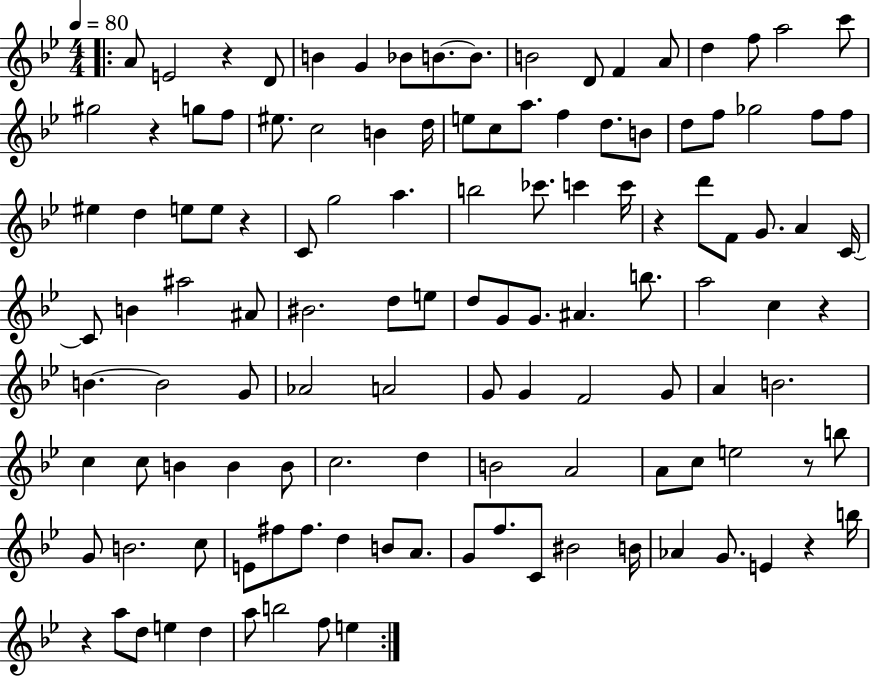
A4/e E4/h R/q D4/e B4/q G4/q Bb4/e B4/e. B4/e. B4/h D4/e F4/q A4/e D5/q F5/e A5/h C6/e G#5/h R/q G5/e F5/e E#5/e. C5/h B4/q D5/s E5/e C5/e A5/e. F5/q D5/e. B4/e D5/e F5/e Gb5/h F5/e F5/e E#5/q D5/q E5/e E5/e R/q C4/e G5/h A5/q. B5/h Cb6/e. C6/q C6/s R/q D6/e F4/e G4/e. A4/q C4/s C4/e B4/q A#5/h A#4/e B#4/h. D5/e E5/e D5/e G4/e G4/e. A#4/q. B5/e. A5/h C5/q R/q B4/q. B4/h G4/e Ab4/h A4/h G4/e G4/q F4/h G4/e A4/q B4/h. C5/q C5/e B4/q B4/q B4/e C5/h. D5/q B4/h A4/h A4/e C5/e E5/h R/e B5/e G4/e B4/h. C5/e E4/e F#5/e F#5/e. D5/q B4/e A4/e. G4/e F5/e. C4/e B#4/h B4/s Ab4/q G4/e. E4/q R/q B5/s R/q A5/e D5/e E5/q D5/q A5/e B5/h F5/e E5/q